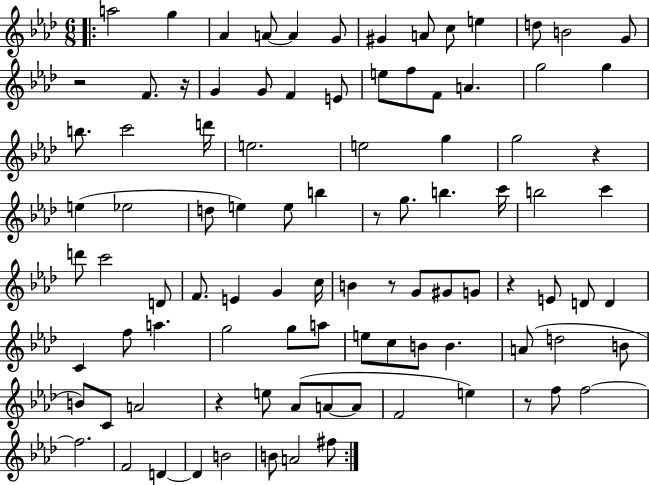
{
  \clef treble
  \numericTimeSignature
  \time 6/8
  \key aes \major
  \repeat volta 2 { \bar ".|:" a''2 g''4 | aes'4 a'8~ a'4 g'8 | gis'4 a'8 c''8 e''4 | d''8 b'2 g'8 | \break r2 f'8. r16 | g'4 g'8 f'4 e'8 | e''8 f''8 f'8 a'4. | g''2 g''4 | \break b''8. c'''2 d'''16 | e''2. | e''2 g''4 | g''2 r4 | \break e''4( ees''2 | d''8 e''4) e''8 b''4 | r8 g''8. b''4. c'''16 | b''2 c'''4 | \break d'''8 c'''2 d'8 | f'8. e'4 g'4 c''16 | b'4 r8 g'8 gis'8 g'8 | r4 e'8 d'8 d'4 | \break c'4 f''8 a''4. | g''2 g''8 a''8 | e''8 c''8 b'8 b'4. | a'8( d''2 b'8 | \break b'8) c'8 a'2 | r4 e''8 aes'8( a'8~ a'8 | f'2 e''4) | r8 f''8 f''2~ | \break f''2. | f'2 d'4~ | d'4 b'2 | b'8 a'2 fis''8 | \break }
}